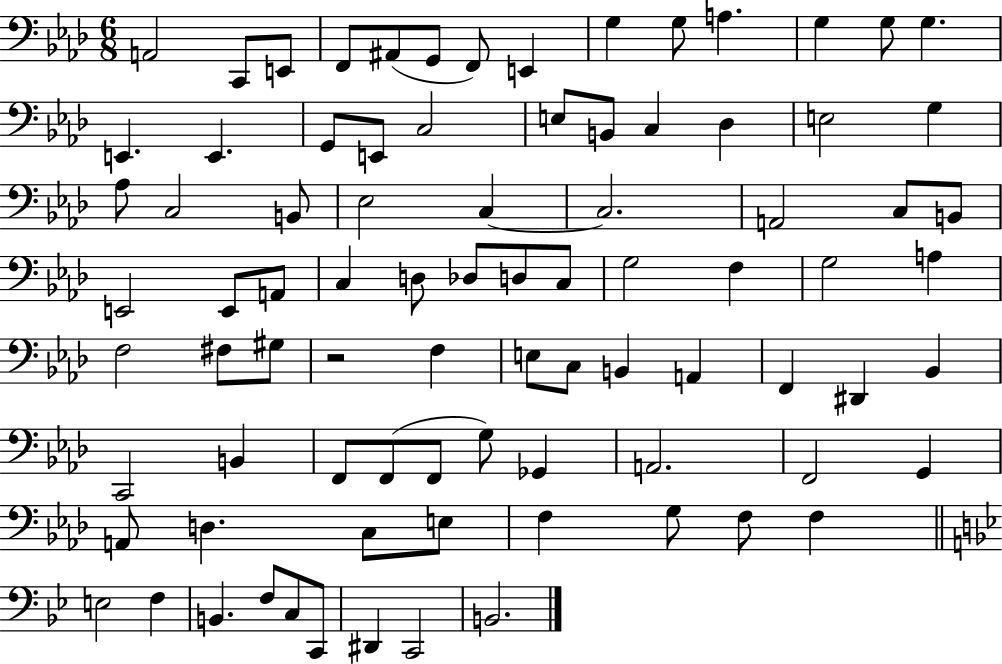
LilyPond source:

{
  \clef bass
  \numericTimeSignature
  \time 6/8
  \key aes \major
  a,2 c,8 e,8 | f,8 ais,8( g,8 f,8) e,4 | g4 g8 a4. | g4 g8 g4. | \break e,4. e,4. | g,8 e,8 c2 | e8 b,8 c4 des4 | e2 g4 | \break aes8 c2 b,8 | ees2 c4~ | c2. | a,2 c8 b,8 | \break e,2 e,8 a,8 | c4 d8 des8 d8 c8 | g2 f4 | g2 a4 | \break f2 fis8 gis8 | r2 f4 | e8 c8 b,4 a,4 | f,4 dis,4 bes,4 | \break c,2 b,4 | f,8 f,8( f,8 g8) ges,4 | a,2. | f,2 g,4 | \break a,8 d4. c8 e8 | f4 g8 f8 f4 | \bar "||" \break \key bes \major e2 f4 | b,4. f8 c8 c,8 | dis,4 c,2 | b,2. | \break \bar "|."
}